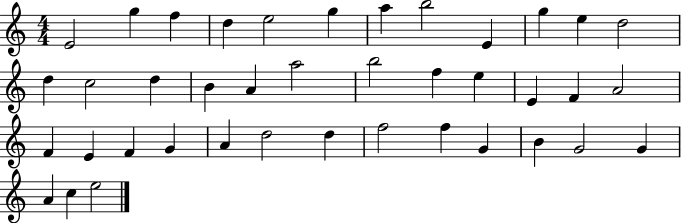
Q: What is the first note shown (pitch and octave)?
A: E4